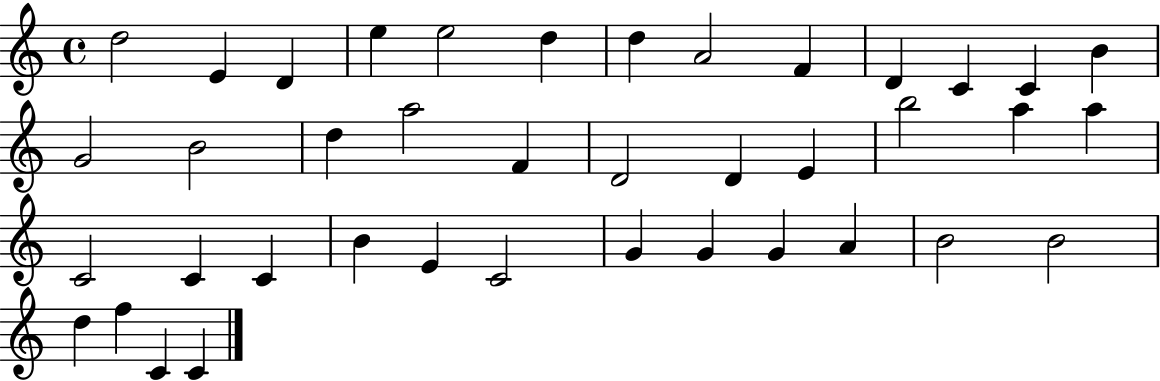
X:1
T:
M:C
L:1/8
K:C
d4 E2 D2 | e2 e4 d2 | d2 A4 F2 | D2 C2 C2 B2 |
G4 B4 | d2 a4 F2 | D4 D2 E2 | b4 a2 a2 |
C4 C2 C2 | B2 E2 C4 | G2 G2 G2 A2 | B4 B4 |
d2 f2 C2 C2 |]